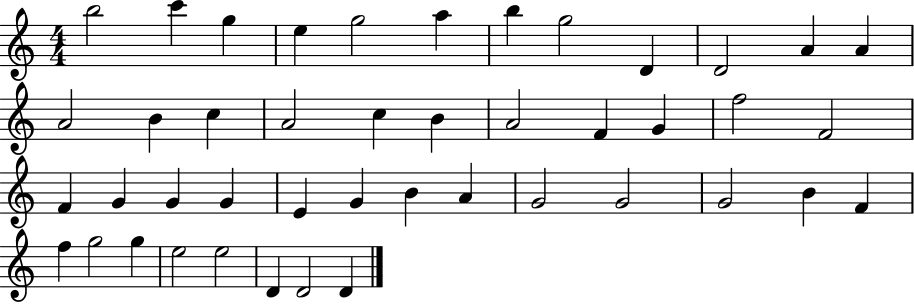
{
  \clef treble
  \numericTimeSignature
  \time 4/4
  \key c \major
  b''2 c'''4 g''4 | e''4 g''2 a''4 | b''4 g''2 d'4 | d'2 a'4 a'4 | \break a'2 b'4 c''4 | a'2 c''4 b'4 | a'2 f'4 g'4 | f''2 f'2 | \break f'4 g'4 g'4 g'4 | e'4 g'4 b'4 a'4 | g'2 g'2 | g'2 b'4 f'4 | \break f''4 g''2 g''4 | e''2 e''2 | d'4 d'2 d'4 | \bar "|."
}